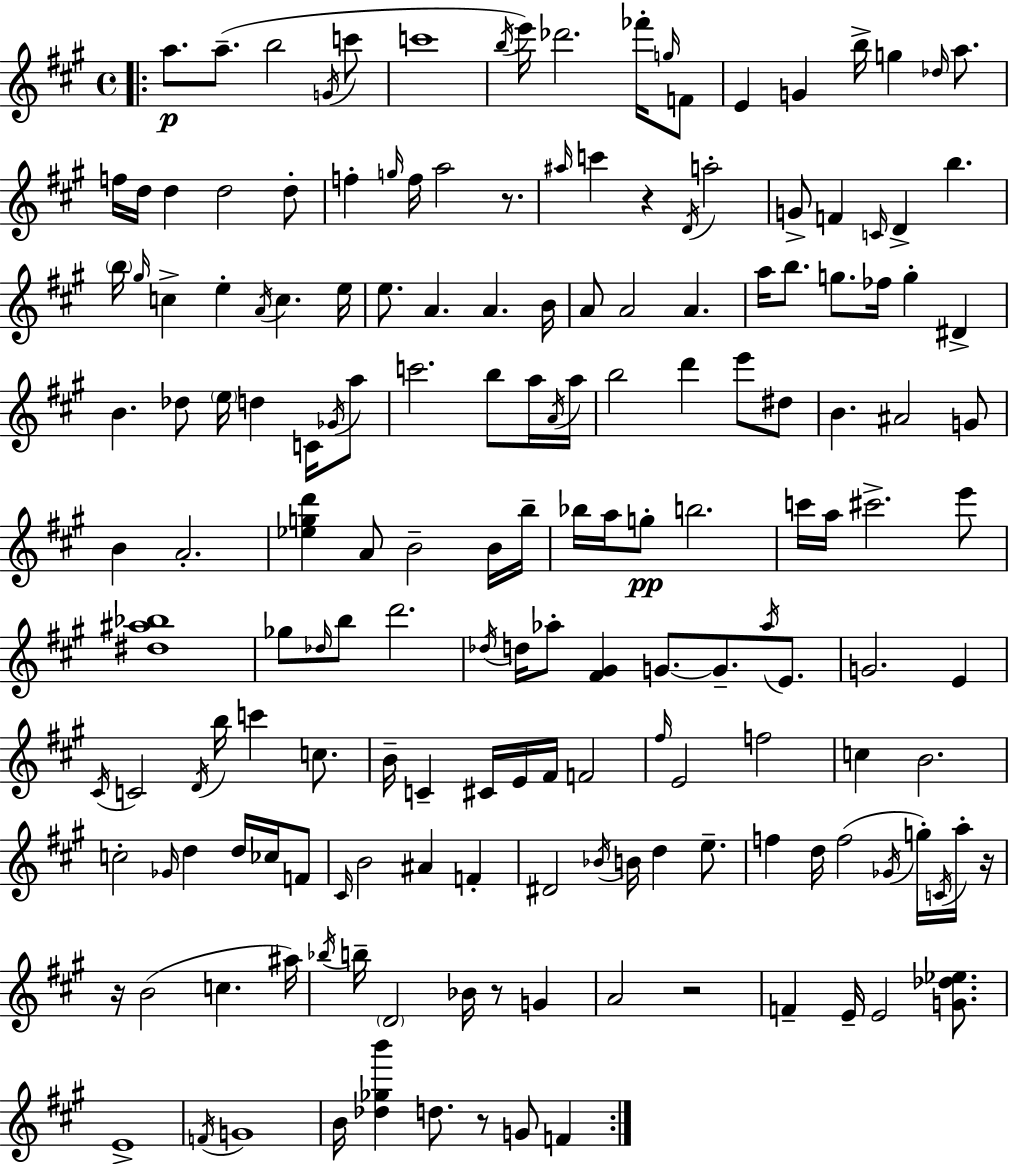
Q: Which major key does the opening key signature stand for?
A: A major